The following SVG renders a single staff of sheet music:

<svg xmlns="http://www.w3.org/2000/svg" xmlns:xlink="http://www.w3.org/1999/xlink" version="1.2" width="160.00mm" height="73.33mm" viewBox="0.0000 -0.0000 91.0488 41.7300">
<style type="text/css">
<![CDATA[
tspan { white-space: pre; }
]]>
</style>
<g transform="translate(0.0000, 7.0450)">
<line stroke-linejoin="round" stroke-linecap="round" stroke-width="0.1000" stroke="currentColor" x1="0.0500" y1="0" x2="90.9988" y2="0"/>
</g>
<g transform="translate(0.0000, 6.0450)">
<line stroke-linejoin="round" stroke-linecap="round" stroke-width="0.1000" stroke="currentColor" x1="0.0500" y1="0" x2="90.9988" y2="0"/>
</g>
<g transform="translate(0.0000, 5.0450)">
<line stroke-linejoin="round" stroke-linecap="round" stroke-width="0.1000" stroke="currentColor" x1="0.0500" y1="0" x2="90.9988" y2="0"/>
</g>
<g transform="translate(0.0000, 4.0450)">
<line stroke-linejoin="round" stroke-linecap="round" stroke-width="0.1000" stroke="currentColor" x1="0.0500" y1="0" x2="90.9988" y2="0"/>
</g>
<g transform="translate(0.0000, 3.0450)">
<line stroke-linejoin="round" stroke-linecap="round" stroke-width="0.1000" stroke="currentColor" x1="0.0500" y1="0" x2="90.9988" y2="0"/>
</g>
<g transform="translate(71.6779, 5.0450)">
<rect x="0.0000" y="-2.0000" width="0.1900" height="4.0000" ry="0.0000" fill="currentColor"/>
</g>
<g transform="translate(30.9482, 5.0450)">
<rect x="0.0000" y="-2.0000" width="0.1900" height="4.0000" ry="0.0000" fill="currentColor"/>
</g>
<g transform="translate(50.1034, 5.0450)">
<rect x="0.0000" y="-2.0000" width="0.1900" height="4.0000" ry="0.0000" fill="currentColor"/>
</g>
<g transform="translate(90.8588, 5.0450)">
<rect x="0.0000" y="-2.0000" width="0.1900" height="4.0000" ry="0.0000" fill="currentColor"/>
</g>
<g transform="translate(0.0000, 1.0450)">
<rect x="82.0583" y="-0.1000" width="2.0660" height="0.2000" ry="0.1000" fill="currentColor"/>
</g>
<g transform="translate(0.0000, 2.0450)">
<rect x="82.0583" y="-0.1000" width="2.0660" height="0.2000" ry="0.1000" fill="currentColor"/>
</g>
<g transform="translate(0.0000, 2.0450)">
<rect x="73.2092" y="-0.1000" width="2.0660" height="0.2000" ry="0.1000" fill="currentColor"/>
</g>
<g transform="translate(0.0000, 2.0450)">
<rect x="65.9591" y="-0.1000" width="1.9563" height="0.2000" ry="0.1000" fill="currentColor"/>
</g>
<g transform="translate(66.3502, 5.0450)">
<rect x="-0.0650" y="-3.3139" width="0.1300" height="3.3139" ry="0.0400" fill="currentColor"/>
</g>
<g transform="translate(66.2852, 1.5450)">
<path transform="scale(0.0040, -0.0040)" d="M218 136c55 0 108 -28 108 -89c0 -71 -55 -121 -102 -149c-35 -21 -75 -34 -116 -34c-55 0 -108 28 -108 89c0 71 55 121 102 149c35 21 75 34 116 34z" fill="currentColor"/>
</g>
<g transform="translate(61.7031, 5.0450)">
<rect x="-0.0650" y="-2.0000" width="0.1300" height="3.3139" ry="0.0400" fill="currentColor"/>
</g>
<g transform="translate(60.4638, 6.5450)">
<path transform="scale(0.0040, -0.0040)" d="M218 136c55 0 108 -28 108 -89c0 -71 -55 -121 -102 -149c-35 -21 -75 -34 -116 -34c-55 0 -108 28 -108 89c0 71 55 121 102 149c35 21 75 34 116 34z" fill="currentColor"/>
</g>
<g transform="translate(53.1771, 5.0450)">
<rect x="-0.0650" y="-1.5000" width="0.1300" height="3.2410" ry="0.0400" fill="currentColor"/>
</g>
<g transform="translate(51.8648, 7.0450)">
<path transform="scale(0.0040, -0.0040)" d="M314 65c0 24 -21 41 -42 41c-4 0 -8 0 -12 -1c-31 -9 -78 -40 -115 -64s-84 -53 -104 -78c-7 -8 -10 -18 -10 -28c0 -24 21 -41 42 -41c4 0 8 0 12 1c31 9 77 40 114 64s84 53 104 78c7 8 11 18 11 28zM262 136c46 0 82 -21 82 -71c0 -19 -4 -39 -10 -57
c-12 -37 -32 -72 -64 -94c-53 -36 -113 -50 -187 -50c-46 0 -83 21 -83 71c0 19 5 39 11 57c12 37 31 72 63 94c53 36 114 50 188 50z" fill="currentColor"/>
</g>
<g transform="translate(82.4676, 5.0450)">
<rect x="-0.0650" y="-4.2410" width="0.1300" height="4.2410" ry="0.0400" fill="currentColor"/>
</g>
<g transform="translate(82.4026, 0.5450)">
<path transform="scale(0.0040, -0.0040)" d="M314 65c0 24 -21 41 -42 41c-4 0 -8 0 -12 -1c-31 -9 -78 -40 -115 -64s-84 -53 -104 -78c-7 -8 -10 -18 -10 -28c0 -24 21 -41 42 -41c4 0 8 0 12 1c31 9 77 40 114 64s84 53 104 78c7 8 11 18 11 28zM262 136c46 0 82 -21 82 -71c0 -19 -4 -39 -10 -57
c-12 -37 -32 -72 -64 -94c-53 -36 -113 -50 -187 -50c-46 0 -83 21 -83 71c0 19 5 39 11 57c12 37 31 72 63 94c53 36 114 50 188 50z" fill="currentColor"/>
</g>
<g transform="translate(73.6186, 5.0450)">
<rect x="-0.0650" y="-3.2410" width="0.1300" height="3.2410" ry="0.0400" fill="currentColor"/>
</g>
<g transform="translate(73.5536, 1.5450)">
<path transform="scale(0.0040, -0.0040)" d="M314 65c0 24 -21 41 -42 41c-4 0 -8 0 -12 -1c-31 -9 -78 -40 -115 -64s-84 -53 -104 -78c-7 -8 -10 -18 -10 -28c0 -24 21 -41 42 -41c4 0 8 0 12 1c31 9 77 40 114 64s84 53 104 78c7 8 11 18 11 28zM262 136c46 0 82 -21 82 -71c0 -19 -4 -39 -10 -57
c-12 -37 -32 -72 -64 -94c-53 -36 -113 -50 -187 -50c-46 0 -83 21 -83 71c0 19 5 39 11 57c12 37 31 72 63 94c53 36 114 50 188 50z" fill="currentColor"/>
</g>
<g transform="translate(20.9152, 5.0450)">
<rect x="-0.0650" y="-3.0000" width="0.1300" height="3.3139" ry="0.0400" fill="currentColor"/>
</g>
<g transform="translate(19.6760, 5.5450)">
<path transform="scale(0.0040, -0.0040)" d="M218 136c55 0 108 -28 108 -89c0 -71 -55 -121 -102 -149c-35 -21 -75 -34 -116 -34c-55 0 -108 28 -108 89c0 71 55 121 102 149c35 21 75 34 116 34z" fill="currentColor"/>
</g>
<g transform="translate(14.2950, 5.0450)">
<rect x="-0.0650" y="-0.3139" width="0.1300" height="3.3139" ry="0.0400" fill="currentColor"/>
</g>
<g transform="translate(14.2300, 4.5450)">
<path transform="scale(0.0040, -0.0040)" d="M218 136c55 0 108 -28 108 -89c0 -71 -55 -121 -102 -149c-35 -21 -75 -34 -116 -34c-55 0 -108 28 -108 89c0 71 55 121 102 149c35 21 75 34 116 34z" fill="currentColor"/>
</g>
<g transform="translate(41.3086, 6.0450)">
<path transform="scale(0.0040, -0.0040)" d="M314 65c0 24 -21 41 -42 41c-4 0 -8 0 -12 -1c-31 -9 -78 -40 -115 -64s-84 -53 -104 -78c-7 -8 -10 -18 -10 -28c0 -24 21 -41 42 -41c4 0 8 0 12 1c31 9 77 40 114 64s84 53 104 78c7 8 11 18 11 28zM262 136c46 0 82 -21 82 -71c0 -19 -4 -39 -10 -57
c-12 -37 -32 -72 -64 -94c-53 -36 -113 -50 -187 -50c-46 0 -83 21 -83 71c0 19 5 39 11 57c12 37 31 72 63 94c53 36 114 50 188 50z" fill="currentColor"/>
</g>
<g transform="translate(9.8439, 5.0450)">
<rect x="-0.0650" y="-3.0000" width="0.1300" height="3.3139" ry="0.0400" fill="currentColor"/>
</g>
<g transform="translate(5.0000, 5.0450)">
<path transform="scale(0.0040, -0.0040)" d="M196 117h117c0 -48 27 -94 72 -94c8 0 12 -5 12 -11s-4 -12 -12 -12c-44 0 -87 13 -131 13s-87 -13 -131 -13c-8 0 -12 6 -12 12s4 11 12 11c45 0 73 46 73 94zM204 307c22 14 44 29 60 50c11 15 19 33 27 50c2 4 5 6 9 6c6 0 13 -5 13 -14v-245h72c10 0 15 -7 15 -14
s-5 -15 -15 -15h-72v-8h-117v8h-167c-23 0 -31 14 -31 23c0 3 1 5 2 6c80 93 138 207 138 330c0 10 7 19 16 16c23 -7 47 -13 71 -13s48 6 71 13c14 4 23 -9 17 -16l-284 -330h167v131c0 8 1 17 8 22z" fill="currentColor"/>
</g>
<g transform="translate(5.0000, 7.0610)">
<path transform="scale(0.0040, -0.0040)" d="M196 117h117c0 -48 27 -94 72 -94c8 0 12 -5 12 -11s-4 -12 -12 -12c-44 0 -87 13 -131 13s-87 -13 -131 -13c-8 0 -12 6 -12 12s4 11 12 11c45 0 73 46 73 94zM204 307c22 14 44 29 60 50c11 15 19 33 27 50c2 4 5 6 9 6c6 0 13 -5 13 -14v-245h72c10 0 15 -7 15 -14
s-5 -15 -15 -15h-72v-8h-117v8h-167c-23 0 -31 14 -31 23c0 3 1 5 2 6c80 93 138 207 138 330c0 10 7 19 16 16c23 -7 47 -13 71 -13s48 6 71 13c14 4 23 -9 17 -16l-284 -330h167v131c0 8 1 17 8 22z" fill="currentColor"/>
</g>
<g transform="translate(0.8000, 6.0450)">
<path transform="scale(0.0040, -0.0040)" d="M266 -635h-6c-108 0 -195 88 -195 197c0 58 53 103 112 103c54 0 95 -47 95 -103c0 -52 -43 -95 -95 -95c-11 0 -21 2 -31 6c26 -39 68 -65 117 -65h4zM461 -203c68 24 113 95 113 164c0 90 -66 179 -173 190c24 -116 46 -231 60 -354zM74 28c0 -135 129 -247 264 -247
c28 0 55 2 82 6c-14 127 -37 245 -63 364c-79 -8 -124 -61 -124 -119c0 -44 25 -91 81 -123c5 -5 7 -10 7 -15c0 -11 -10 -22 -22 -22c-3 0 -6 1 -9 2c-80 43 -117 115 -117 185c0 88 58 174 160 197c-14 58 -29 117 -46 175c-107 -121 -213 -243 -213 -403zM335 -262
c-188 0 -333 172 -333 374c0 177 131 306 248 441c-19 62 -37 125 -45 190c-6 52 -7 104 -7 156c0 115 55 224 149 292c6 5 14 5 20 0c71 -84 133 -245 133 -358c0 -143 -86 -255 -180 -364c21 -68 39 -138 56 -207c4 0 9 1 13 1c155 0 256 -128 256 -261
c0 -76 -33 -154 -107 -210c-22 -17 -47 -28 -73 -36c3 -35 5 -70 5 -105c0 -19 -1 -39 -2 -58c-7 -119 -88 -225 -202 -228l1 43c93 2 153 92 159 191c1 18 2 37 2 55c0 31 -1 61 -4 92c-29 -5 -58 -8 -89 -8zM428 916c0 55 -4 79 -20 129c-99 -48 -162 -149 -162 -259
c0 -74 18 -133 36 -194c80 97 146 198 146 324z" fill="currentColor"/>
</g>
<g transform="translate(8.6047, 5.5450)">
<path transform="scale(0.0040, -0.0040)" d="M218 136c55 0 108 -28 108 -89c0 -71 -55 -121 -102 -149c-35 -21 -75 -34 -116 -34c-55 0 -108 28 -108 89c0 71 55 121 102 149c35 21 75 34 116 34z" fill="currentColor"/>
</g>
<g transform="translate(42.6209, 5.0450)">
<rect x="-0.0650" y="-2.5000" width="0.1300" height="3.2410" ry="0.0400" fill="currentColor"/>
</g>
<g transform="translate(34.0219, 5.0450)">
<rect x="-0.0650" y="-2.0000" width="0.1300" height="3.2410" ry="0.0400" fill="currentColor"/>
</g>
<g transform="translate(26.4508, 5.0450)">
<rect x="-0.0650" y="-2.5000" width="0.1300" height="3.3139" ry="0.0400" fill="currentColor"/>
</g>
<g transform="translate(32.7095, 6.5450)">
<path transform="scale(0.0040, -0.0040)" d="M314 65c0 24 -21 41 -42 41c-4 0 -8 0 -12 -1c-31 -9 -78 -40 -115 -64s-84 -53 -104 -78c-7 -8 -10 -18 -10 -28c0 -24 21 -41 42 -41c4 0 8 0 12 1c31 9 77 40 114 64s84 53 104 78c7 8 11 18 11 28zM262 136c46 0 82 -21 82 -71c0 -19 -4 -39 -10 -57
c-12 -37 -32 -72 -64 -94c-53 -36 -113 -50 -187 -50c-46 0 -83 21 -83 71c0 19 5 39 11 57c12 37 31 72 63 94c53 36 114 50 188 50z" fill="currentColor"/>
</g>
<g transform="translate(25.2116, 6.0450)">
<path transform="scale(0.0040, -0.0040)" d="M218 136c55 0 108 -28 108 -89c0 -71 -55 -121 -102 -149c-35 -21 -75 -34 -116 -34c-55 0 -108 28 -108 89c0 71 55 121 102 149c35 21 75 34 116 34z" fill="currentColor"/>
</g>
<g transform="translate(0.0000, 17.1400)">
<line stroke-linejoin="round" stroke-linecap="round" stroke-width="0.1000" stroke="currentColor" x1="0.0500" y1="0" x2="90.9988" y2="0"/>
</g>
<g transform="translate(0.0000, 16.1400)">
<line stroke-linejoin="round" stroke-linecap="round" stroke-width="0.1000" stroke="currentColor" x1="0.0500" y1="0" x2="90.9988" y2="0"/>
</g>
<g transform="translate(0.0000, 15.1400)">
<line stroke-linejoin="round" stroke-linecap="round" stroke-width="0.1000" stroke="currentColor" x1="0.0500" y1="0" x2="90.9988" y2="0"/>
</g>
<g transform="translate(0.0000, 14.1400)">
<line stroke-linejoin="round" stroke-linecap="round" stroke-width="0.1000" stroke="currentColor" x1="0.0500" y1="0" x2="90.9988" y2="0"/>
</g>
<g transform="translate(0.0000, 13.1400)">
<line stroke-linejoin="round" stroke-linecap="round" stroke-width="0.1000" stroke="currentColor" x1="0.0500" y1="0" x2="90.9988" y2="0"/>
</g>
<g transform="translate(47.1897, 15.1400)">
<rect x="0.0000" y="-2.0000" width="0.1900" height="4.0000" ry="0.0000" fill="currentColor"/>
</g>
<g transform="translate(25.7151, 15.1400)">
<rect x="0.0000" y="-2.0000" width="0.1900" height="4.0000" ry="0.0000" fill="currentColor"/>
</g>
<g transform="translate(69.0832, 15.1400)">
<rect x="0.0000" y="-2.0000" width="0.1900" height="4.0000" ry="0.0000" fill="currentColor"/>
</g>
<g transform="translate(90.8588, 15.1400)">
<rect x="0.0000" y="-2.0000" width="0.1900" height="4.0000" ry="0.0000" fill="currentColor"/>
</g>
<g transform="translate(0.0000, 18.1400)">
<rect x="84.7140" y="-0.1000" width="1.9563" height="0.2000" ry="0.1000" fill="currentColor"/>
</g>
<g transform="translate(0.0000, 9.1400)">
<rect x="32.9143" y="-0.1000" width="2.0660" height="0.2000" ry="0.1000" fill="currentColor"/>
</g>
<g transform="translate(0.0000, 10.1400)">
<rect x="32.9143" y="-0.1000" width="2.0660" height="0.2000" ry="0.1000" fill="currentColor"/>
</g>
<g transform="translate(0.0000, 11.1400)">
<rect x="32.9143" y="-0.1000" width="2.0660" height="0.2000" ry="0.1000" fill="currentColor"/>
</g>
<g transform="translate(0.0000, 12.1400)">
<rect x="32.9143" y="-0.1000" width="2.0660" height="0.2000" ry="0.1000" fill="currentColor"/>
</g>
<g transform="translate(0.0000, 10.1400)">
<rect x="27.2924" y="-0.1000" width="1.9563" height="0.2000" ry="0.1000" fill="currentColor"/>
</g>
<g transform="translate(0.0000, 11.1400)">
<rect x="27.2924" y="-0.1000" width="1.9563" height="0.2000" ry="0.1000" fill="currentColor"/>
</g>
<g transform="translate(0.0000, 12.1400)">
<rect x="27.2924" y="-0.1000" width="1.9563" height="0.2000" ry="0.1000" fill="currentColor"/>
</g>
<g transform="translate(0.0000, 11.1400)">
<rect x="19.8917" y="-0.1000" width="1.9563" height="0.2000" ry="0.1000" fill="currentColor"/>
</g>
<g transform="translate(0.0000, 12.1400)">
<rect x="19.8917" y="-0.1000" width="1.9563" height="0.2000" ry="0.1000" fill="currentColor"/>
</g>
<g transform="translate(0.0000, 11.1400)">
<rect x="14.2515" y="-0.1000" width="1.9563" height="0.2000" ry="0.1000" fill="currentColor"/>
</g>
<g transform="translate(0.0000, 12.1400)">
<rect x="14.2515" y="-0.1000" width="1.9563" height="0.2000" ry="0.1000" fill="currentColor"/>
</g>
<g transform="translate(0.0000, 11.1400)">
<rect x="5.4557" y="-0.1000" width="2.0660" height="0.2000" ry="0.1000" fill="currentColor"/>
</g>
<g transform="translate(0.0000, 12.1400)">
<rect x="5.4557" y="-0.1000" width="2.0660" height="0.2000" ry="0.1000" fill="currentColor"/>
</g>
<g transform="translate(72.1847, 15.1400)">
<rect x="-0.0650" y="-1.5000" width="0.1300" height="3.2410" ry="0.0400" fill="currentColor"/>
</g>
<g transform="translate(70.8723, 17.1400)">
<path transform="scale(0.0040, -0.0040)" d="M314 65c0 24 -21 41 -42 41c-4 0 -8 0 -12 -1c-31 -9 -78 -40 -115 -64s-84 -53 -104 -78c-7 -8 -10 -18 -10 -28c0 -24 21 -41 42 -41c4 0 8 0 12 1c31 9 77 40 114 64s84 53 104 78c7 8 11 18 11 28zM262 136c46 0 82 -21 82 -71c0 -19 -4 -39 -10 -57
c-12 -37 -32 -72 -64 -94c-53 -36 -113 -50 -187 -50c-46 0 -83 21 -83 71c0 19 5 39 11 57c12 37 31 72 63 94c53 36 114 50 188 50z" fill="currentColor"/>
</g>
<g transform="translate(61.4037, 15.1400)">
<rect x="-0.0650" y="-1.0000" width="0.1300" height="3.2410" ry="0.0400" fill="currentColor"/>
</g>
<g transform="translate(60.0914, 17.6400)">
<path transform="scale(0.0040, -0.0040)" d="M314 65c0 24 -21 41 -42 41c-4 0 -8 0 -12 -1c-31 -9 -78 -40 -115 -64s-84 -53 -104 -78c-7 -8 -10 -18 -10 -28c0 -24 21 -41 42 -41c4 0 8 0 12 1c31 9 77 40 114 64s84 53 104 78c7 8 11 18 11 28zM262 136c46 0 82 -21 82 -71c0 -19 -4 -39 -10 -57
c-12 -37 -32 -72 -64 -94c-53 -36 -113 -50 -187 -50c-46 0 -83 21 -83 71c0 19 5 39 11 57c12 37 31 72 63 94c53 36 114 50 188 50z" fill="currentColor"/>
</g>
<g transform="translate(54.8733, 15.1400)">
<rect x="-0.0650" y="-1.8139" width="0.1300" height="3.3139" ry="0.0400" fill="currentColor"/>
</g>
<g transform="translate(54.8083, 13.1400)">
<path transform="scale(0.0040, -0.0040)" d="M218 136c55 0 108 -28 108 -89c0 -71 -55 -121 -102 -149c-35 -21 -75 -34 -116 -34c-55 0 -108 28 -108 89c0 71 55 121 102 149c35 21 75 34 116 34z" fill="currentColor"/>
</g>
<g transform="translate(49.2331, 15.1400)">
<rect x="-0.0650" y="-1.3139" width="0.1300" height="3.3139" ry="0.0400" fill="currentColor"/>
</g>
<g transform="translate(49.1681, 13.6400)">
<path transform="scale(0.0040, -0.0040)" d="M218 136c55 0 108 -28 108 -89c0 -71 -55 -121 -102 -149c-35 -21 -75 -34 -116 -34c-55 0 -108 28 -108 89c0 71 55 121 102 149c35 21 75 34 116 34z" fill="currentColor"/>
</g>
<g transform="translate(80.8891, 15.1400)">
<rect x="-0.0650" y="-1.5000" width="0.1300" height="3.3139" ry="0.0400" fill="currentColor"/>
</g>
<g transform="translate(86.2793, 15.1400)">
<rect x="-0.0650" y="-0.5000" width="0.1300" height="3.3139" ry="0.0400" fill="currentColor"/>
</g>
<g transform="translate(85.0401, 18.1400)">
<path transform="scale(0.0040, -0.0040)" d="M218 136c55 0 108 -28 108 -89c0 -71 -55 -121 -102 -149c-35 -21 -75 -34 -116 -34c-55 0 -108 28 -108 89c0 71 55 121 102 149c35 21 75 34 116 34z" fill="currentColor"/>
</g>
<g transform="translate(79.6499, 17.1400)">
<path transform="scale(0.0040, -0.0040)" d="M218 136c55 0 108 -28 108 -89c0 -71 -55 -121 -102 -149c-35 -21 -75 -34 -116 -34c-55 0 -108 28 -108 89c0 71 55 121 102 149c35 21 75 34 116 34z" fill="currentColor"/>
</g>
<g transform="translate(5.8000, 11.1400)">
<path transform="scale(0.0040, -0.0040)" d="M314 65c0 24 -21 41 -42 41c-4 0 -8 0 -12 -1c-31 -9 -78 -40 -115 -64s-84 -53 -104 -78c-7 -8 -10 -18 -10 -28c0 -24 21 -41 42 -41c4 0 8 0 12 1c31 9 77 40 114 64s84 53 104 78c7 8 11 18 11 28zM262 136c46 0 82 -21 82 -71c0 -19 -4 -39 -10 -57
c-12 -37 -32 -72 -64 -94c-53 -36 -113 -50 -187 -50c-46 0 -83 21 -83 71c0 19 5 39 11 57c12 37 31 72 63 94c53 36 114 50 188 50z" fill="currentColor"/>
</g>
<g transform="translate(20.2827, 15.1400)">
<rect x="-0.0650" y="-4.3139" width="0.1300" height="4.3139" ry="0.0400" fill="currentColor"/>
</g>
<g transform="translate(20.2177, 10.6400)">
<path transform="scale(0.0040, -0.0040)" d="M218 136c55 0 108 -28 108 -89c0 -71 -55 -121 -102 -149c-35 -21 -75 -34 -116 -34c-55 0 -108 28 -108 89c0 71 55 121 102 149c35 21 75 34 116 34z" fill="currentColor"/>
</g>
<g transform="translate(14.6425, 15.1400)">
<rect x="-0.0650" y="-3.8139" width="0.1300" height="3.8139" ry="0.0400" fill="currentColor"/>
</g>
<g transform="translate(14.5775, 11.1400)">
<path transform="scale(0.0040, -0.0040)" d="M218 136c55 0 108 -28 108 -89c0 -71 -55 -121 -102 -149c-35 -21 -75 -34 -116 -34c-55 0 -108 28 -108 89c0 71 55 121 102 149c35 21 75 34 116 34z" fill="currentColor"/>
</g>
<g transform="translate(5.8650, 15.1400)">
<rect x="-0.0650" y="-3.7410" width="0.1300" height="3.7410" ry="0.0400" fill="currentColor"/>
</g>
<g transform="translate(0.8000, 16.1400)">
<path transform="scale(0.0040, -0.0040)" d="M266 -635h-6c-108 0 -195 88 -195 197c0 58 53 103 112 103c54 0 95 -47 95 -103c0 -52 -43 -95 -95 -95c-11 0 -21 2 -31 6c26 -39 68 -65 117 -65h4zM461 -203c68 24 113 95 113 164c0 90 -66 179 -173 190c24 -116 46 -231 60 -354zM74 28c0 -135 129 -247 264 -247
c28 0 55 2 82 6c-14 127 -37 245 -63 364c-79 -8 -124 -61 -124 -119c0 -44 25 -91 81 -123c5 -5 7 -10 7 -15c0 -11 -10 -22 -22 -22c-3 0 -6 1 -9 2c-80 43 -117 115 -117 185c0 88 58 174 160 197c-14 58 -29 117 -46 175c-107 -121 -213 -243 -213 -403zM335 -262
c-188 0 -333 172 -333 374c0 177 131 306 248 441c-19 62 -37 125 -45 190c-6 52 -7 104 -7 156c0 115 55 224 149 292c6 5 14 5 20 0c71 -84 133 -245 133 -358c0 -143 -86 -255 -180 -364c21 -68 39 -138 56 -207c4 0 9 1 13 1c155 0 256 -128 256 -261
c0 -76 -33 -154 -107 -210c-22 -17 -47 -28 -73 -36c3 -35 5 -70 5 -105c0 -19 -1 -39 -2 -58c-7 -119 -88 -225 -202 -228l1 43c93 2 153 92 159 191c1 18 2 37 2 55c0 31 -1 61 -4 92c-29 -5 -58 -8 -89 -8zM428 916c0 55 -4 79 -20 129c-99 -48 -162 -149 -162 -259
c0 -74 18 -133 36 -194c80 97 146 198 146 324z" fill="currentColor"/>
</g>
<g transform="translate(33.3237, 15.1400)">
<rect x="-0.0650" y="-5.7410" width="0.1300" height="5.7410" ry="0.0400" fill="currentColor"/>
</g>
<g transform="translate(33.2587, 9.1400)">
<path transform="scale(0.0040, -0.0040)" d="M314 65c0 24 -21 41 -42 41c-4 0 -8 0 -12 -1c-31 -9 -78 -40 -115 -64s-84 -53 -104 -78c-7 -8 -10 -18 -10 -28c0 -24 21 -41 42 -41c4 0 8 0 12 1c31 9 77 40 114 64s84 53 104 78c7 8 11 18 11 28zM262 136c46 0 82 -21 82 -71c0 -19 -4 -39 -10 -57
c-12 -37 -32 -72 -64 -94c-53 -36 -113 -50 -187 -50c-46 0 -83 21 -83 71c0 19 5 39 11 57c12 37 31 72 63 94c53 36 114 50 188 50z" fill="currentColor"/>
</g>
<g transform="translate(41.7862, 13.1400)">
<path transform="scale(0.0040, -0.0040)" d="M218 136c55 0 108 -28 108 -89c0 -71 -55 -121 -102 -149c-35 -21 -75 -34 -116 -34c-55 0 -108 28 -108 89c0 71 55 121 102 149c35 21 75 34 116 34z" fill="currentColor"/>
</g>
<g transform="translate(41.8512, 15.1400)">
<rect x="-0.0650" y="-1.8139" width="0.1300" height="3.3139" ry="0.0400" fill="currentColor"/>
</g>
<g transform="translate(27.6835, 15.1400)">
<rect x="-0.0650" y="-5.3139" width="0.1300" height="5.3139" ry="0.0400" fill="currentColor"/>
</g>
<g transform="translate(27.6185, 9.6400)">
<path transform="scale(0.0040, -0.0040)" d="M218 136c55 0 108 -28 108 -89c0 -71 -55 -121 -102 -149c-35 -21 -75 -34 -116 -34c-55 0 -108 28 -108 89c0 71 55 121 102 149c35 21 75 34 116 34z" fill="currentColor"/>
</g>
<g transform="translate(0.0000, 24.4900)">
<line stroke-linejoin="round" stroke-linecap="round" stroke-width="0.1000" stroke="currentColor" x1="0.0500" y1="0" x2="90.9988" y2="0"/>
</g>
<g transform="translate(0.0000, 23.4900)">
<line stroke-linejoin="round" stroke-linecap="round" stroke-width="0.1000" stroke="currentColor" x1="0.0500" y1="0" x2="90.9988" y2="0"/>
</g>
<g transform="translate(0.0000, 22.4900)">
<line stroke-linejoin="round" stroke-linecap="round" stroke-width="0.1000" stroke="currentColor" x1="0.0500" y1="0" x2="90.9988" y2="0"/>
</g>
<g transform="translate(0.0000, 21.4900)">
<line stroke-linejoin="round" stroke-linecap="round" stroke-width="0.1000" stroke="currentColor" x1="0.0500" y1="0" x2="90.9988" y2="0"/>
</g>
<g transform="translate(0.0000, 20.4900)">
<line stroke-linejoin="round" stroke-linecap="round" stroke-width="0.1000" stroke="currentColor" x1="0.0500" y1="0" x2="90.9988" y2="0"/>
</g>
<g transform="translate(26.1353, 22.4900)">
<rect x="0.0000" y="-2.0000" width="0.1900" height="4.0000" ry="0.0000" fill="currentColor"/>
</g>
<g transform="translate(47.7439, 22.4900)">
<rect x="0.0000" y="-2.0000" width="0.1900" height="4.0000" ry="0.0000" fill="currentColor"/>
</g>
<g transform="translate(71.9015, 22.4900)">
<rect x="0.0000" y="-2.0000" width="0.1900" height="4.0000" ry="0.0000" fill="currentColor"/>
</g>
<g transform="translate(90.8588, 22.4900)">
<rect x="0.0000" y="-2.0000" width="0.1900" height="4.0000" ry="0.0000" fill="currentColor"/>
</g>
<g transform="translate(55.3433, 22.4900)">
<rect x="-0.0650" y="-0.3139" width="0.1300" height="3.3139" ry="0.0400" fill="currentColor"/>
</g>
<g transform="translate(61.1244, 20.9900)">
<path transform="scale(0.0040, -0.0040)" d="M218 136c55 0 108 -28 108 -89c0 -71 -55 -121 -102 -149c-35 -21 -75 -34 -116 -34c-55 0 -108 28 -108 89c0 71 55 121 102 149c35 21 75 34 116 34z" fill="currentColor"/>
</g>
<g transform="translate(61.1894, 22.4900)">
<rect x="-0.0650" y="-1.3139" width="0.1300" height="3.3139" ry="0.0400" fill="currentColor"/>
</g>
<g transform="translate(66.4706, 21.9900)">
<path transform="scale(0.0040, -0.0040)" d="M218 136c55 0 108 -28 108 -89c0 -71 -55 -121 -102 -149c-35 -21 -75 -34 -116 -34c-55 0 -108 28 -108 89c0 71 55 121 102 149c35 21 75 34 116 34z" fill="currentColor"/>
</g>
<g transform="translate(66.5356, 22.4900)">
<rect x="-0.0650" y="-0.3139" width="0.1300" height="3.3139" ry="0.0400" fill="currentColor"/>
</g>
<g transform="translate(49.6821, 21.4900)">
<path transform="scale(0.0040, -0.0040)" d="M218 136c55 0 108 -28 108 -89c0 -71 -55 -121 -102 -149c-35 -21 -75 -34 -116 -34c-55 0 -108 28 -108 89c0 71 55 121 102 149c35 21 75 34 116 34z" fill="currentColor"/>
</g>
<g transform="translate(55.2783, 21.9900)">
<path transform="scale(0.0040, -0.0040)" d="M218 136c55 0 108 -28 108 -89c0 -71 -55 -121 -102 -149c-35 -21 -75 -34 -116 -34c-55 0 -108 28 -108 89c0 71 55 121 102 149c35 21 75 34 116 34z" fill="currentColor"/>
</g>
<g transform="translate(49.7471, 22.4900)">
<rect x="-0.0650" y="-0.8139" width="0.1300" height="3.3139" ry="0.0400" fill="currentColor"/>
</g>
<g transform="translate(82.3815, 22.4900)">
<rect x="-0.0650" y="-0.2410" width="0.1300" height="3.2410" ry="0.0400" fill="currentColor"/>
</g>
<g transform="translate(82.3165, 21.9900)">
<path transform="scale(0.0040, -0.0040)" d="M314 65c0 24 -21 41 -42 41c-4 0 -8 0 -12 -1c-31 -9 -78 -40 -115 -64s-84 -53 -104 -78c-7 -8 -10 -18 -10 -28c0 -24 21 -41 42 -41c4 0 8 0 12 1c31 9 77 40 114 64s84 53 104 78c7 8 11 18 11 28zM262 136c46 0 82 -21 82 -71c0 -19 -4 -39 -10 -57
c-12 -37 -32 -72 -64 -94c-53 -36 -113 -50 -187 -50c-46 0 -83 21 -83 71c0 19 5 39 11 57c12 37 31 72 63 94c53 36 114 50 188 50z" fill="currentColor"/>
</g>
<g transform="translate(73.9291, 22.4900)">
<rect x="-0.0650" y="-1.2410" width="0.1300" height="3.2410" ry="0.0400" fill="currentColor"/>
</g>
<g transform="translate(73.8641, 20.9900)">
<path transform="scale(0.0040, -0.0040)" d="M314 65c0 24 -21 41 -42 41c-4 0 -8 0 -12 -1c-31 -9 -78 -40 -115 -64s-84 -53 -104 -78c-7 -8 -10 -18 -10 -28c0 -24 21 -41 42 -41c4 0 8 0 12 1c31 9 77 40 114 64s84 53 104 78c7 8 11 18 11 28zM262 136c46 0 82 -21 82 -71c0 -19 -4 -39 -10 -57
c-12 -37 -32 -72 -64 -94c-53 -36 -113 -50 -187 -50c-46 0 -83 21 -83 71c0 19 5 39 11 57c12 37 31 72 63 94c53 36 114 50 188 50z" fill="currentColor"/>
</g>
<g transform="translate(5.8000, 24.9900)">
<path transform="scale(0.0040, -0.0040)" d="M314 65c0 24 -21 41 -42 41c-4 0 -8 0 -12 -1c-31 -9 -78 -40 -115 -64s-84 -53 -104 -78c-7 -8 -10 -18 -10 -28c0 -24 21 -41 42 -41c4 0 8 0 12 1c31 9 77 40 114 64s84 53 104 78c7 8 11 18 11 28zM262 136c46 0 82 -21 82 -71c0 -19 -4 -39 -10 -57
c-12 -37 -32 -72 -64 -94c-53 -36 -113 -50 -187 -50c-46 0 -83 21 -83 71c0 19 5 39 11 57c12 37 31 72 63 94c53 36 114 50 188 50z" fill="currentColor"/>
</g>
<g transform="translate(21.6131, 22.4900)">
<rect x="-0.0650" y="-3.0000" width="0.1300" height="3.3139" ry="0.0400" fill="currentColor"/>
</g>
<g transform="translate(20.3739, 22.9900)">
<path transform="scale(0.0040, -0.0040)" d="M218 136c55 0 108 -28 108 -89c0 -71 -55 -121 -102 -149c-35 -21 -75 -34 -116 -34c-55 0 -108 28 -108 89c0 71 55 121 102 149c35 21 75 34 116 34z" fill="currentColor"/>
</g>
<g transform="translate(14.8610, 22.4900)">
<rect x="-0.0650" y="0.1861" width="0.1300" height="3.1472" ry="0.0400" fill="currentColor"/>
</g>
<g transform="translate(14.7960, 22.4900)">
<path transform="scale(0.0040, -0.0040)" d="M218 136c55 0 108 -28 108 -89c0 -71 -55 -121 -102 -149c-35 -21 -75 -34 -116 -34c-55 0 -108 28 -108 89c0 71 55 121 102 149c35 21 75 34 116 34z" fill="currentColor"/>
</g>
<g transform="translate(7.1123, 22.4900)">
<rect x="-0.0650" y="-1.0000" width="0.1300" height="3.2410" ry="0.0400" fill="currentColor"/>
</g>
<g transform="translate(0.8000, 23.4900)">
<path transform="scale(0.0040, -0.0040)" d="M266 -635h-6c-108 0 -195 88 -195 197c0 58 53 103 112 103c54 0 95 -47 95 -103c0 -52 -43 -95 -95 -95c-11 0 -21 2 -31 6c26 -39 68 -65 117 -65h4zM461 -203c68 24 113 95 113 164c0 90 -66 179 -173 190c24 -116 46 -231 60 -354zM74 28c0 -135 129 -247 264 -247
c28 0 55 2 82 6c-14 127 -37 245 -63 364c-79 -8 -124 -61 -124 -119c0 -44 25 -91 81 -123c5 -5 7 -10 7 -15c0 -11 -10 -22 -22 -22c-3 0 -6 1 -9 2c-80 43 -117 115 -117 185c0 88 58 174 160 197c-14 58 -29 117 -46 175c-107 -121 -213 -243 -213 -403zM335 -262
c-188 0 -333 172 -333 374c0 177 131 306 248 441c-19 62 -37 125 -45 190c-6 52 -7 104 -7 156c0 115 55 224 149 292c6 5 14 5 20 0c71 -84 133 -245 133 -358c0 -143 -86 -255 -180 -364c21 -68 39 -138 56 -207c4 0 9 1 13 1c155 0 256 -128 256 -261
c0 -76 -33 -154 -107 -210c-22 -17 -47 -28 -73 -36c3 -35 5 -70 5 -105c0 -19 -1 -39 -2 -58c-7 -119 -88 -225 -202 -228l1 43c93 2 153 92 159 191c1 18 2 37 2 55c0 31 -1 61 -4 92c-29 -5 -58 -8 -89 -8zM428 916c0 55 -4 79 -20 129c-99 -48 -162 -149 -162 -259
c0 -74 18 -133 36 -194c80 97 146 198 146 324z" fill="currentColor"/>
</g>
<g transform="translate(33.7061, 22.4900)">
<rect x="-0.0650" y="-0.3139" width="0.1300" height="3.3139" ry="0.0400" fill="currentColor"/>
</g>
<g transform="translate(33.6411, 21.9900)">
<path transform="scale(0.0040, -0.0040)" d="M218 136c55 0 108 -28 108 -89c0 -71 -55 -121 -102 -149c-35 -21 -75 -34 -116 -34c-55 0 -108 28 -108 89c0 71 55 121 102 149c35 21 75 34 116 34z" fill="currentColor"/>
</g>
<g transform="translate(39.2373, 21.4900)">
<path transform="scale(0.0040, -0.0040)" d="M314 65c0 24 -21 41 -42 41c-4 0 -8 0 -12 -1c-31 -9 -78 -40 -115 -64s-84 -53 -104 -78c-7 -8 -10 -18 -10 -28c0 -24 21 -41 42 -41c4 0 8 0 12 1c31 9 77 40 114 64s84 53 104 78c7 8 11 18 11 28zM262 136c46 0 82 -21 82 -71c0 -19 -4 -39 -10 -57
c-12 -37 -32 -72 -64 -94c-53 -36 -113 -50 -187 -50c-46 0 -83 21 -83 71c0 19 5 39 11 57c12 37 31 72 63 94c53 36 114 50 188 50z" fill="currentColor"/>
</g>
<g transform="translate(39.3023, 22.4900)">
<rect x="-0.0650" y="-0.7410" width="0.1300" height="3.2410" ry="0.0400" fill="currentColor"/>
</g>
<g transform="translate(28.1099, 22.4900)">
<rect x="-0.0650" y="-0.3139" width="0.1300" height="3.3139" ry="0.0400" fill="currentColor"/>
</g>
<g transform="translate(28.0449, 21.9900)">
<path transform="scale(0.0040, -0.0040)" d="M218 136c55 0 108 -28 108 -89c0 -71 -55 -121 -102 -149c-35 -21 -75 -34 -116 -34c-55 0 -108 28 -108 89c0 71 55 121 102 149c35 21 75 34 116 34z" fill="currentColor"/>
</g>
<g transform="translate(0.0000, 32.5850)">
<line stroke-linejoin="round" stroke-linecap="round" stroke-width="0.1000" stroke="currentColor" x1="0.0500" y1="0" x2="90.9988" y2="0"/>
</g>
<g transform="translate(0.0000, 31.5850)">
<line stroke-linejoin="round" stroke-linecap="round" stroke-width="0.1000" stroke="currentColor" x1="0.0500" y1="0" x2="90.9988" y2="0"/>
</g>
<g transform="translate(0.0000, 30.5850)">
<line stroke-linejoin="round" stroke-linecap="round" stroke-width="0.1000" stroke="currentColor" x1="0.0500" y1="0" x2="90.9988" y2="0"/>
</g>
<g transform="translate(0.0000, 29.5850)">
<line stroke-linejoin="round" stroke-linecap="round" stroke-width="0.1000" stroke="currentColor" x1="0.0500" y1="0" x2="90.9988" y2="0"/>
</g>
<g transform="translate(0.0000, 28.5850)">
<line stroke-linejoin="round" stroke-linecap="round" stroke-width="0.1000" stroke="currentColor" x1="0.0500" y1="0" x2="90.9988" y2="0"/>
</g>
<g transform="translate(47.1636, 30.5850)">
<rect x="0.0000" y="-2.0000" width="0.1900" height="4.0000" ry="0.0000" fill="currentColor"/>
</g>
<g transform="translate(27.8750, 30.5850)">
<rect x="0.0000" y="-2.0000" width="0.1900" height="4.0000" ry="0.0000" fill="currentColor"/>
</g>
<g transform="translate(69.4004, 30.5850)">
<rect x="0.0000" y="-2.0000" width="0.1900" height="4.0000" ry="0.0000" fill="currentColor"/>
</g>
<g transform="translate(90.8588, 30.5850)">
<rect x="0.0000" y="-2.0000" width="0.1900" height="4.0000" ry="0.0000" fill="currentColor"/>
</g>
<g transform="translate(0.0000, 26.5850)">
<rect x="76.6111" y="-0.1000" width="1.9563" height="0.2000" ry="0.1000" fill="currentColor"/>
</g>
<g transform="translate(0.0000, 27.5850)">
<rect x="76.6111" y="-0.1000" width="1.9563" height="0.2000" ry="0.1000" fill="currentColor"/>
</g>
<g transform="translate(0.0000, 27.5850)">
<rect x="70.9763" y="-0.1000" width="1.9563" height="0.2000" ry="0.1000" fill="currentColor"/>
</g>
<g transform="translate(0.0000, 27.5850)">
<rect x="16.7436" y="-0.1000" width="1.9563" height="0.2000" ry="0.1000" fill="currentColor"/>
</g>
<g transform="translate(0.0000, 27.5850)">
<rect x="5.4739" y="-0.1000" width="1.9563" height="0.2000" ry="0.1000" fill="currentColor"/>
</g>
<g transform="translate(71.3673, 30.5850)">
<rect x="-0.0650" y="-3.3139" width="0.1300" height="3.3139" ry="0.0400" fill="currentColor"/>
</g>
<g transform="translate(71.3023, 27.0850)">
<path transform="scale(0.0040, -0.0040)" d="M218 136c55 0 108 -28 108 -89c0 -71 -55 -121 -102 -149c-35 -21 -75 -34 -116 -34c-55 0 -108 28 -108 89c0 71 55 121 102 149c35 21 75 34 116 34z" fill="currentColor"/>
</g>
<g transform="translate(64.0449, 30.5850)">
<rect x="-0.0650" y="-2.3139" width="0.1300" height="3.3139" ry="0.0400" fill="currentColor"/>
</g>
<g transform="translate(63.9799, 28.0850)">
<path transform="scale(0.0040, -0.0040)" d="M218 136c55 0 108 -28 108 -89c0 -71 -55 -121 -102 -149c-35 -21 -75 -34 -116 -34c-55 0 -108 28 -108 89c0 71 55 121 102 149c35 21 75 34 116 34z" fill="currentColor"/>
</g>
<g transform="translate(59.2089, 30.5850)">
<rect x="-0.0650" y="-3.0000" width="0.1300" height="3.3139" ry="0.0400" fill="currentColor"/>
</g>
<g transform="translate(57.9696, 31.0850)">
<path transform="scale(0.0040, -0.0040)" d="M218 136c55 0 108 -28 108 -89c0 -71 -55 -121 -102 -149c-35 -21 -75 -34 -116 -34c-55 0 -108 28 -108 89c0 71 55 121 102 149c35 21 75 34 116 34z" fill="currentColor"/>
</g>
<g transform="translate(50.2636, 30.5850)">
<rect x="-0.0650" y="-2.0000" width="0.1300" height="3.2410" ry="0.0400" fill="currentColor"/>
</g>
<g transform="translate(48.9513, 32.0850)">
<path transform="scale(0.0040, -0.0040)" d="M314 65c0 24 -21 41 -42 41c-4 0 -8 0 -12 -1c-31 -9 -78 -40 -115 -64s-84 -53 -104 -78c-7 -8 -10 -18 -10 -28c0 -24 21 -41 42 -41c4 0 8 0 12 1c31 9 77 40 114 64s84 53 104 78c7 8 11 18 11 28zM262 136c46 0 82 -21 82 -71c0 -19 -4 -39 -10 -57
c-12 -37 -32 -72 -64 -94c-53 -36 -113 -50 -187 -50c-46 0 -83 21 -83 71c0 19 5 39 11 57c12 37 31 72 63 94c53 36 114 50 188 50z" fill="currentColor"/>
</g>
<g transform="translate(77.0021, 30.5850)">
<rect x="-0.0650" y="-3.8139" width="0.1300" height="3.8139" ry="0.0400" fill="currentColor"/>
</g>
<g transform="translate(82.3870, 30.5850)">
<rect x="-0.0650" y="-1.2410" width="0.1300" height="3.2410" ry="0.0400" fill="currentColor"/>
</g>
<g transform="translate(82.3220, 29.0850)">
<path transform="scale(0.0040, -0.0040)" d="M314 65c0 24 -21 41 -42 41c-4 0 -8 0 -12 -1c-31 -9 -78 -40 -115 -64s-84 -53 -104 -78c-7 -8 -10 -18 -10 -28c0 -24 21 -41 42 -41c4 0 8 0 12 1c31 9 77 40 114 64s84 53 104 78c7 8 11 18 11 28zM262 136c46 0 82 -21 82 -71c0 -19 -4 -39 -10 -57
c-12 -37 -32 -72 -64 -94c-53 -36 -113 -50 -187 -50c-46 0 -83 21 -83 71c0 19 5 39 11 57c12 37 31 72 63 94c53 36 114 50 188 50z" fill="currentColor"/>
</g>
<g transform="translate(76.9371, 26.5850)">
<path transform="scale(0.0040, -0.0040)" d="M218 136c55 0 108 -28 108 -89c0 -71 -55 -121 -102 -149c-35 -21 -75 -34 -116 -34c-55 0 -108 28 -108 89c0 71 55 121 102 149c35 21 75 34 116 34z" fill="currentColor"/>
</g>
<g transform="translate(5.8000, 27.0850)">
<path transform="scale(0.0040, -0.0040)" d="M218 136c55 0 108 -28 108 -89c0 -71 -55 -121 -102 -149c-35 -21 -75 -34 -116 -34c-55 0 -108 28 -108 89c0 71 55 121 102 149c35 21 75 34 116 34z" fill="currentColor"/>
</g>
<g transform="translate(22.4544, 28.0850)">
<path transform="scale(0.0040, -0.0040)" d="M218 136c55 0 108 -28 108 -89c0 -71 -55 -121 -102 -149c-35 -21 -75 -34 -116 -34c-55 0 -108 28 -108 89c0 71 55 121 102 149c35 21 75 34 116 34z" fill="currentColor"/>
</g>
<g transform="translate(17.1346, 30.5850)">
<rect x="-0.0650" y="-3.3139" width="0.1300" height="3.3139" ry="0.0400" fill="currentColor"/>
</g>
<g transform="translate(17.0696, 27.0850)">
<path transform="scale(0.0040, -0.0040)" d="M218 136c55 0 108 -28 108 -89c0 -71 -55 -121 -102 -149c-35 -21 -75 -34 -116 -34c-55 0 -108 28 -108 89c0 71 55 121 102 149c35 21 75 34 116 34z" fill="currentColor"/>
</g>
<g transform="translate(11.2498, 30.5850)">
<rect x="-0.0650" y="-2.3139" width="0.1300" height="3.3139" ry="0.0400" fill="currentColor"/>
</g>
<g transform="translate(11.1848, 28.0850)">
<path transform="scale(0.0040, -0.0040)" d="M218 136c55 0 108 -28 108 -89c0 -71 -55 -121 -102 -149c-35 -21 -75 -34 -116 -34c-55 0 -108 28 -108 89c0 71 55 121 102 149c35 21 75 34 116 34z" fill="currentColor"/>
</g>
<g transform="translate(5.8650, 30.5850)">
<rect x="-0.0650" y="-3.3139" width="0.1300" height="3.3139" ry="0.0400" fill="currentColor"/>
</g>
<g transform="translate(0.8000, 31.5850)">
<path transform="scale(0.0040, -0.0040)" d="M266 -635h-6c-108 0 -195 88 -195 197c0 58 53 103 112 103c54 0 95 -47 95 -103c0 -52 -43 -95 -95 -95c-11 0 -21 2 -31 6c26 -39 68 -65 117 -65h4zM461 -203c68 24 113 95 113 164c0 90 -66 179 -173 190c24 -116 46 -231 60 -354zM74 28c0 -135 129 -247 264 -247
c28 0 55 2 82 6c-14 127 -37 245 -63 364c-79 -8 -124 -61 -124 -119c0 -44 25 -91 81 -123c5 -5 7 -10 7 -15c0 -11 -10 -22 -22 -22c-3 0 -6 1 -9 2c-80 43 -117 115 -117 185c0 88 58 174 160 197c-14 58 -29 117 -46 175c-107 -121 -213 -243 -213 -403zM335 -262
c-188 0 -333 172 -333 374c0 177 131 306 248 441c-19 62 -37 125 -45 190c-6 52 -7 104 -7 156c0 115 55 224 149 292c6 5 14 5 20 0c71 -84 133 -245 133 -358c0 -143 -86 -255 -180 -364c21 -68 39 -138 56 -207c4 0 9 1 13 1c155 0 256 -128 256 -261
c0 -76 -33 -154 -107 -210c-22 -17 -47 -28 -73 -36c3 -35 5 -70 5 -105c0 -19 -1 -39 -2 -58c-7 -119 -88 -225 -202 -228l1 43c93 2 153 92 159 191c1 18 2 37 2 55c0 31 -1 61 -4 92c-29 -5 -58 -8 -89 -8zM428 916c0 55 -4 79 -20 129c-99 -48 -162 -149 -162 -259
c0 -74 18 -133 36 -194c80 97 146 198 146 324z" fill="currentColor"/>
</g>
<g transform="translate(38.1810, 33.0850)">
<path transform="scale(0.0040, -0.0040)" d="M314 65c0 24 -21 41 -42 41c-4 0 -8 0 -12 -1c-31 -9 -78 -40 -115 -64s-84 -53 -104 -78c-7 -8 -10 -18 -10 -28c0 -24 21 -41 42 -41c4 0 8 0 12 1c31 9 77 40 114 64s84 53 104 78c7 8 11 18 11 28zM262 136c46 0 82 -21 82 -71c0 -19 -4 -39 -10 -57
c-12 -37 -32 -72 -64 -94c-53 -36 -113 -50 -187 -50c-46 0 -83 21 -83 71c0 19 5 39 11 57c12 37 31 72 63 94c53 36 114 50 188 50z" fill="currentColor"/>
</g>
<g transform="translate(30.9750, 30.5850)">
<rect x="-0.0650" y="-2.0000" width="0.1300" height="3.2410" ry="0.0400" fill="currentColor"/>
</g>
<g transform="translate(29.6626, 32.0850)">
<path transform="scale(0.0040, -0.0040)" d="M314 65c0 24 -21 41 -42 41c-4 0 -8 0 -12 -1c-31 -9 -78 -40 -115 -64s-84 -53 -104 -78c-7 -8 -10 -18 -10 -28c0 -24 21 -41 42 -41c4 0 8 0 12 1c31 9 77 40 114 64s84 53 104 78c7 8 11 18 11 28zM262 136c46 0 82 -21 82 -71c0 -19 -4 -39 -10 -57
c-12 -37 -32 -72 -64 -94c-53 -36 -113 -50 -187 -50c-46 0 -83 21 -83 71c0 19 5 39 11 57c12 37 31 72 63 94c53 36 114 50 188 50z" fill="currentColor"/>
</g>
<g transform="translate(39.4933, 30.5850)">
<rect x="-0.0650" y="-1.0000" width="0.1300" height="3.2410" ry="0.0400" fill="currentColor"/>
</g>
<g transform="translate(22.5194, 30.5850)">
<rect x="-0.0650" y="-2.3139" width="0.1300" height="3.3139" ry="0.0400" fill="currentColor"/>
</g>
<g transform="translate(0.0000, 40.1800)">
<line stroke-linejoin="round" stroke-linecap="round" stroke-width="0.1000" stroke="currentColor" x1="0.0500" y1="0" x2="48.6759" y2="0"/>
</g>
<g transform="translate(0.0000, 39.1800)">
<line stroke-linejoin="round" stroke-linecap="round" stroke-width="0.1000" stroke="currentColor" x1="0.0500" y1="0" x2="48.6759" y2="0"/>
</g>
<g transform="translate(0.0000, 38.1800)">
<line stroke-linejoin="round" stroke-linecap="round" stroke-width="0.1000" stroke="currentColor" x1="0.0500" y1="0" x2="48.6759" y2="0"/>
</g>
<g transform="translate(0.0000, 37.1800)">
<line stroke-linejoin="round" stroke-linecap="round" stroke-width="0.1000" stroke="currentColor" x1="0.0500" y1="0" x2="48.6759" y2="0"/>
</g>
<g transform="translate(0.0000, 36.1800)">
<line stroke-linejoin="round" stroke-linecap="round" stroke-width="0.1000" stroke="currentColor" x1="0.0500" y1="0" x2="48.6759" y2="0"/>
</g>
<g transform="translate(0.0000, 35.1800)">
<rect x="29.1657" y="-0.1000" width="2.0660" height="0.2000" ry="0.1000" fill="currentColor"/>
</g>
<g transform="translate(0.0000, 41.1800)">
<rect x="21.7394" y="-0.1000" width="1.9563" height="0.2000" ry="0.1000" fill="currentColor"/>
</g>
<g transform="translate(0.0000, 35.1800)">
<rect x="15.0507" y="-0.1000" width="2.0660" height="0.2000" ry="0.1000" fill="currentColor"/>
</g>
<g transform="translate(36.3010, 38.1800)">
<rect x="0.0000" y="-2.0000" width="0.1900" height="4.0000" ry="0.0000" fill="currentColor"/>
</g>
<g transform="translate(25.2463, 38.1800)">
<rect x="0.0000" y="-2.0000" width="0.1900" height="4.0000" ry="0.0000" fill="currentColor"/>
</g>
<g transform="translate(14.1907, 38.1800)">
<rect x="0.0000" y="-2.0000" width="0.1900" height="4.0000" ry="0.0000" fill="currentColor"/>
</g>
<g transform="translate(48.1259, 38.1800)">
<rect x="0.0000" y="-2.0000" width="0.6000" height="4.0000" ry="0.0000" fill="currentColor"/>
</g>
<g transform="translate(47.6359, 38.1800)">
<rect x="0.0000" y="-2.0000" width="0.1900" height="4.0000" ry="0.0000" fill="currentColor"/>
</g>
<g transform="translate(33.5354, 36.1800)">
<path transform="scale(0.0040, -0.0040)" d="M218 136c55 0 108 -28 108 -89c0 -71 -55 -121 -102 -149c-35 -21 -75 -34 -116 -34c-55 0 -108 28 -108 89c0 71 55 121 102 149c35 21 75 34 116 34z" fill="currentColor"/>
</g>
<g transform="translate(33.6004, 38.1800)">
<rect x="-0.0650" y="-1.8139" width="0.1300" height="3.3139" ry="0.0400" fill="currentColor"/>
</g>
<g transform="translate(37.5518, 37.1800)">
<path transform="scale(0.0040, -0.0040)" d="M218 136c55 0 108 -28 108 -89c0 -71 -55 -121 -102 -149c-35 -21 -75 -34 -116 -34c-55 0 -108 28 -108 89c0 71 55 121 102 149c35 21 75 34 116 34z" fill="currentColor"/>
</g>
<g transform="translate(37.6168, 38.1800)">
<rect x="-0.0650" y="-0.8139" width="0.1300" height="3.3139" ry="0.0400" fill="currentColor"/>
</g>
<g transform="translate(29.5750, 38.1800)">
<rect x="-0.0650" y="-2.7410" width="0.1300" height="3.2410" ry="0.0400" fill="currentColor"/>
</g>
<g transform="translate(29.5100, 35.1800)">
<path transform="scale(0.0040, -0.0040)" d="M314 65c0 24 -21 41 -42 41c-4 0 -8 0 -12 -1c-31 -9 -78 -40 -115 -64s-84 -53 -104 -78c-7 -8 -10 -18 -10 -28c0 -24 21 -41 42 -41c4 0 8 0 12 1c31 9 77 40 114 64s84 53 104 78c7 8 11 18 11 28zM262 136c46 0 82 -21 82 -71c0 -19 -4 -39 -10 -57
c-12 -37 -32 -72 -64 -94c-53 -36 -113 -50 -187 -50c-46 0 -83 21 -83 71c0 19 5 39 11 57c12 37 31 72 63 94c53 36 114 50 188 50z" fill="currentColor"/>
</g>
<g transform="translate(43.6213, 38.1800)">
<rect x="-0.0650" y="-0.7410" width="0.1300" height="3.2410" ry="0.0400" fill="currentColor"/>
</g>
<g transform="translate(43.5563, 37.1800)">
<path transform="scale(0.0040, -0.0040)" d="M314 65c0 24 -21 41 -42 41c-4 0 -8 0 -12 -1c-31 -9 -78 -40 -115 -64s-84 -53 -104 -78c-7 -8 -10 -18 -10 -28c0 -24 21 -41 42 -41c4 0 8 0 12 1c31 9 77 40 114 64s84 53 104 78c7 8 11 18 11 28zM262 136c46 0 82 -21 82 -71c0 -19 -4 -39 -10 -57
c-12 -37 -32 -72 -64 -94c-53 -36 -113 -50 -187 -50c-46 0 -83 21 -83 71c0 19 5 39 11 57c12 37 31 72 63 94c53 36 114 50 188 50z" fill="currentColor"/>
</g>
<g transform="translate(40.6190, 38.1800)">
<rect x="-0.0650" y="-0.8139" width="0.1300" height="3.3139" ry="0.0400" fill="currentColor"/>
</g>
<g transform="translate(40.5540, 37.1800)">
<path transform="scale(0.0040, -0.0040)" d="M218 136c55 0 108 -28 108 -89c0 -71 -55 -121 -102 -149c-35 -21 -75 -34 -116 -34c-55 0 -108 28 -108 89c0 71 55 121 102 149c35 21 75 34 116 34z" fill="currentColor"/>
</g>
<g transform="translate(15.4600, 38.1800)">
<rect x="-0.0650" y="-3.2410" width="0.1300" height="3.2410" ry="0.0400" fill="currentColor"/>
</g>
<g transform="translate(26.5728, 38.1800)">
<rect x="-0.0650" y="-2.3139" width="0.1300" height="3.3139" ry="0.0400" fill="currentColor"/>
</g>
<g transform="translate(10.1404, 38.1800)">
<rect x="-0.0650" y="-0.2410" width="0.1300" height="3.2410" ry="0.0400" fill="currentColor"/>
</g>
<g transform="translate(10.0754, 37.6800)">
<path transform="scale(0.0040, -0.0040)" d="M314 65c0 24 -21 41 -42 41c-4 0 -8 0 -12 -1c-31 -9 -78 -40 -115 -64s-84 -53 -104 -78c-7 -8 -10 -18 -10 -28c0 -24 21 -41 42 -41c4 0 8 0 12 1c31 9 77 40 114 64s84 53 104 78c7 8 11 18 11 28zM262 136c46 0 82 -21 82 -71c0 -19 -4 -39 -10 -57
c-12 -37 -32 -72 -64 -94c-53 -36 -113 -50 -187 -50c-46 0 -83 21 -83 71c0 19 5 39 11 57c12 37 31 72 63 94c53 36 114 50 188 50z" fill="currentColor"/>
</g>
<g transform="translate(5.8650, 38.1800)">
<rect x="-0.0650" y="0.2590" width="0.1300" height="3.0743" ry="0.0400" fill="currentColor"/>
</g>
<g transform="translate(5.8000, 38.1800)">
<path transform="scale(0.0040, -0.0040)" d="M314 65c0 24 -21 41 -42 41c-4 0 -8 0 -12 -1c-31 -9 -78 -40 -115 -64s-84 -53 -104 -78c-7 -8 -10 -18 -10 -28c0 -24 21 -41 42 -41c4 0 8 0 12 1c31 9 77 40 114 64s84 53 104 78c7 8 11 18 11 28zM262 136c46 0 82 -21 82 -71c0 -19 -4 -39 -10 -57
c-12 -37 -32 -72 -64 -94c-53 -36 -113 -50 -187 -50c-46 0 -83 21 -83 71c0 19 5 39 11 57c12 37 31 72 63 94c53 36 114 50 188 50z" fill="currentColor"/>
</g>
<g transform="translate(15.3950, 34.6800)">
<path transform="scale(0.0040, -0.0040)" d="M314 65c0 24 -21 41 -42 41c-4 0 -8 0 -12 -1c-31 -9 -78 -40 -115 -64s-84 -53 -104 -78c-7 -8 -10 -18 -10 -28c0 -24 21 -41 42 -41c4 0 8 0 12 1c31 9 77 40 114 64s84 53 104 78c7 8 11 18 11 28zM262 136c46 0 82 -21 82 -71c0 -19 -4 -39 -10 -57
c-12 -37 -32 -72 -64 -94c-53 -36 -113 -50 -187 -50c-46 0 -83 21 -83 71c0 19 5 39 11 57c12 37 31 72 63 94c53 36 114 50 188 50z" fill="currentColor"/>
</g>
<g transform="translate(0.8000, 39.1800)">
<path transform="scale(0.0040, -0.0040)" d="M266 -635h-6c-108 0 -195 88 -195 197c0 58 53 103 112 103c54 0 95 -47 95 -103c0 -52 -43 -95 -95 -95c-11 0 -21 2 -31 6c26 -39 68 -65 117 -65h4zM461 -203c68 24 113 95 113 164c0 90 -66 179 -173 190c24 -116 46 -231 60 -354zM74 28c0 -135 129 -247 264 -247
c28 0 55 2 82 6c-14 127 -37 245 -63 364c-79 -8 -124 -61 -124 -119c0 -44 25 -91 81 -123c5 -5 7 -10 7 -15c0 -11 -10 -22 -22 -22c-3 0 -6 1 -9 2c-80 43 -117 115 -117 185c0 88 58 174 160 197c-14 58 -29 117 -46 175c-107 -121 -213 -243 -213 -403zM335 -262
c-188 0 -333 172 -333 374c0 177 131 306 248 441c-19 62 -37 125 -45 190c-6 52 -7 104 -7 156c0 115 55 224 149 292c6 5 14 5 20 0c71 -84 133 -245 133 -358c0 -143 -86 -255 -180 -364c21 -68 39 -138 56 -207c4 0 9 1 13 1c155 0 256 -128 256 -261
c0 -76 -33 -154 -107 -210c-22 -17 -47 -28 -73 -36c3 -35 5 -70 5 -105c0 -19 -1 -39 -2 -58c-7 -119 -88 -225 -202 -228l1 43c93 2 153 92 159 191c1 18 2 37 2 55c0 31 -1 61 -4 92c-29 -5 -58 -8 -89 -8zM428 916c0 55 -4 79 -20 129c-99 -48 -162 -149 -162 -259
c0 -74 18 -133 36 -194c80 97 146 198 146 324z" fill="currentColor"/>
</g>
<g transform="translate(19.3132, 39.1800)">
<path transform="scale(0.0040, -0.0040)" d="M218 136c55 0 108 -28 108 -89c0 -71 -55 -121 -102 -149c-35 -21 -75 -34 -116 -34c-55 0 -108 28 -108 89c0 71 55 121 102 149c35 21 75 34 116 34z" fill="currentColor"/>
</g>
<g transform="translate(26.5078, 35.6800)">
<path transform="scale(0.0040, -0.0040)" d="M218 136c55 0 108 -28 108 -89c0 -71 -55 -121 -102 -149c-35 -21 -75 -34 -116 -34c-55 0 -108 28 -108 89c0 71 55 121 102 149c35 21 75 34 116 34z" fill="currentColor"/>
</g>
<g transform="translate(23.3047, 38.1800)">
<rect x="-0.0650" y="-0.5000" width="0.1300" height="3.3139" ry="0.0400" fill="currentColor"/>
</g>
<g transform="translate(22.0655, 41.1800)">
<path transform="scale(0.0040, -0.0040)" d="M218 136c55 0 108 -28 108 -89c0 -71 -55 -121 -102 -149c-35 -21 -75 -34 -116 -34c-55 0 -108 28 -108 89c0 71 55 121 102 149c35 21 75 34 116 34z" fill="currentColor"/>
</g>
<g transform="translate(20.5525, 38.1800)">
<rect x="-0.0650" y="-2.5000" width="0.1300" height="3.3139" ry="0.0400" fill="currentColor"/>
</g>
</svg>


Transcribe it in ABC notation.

X:1
T:
M:4/4
L:1/8
K:C
A2 c2 A2 G2 | F4 G4 | E4 F2 b2 | b4 d'4 |
c'4 c'2 d'2 | f'2 g'4 f2 | e2 f2 D4 | E4 E2 C2 |
D4 B2 A2 | c2 c2 d4 | d2 c2 e2 c2 | e4 c4 |
b2 g2 b2 g2 | F4 D4 | F4 A2 g2 | b2 c'2 e4 |
B4 c4 | b4 G2 C2 | g2 a4 f2 | d2 d2 d4 |]